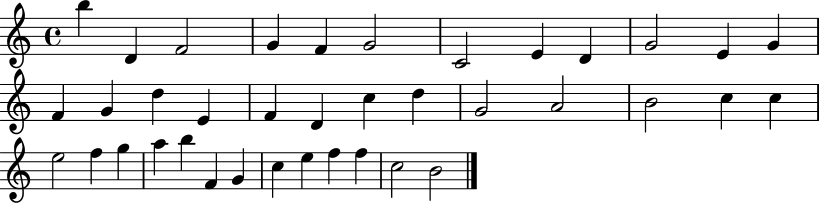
X:1
T:
M:C
L:1/8
K:C
b2 D2 F4 | G2 F2 G4 | C4 E2 D2 | G4 E2 G2 |
F2 G2 d2 E2 | F2 D2 c2 d2 | G4 A4 | B4 c2 c2 |
e4 f2 g2 | a2 b2 F2 G2 | c2 e2 f2 f2 | c4 B4 |]